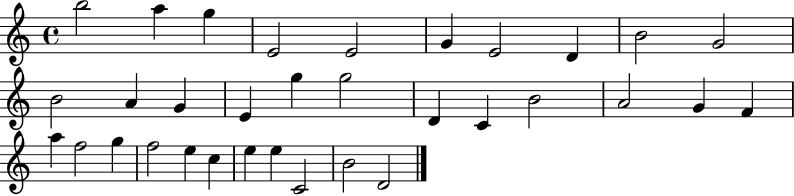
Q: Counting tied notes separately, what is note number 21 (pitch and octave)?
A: G4